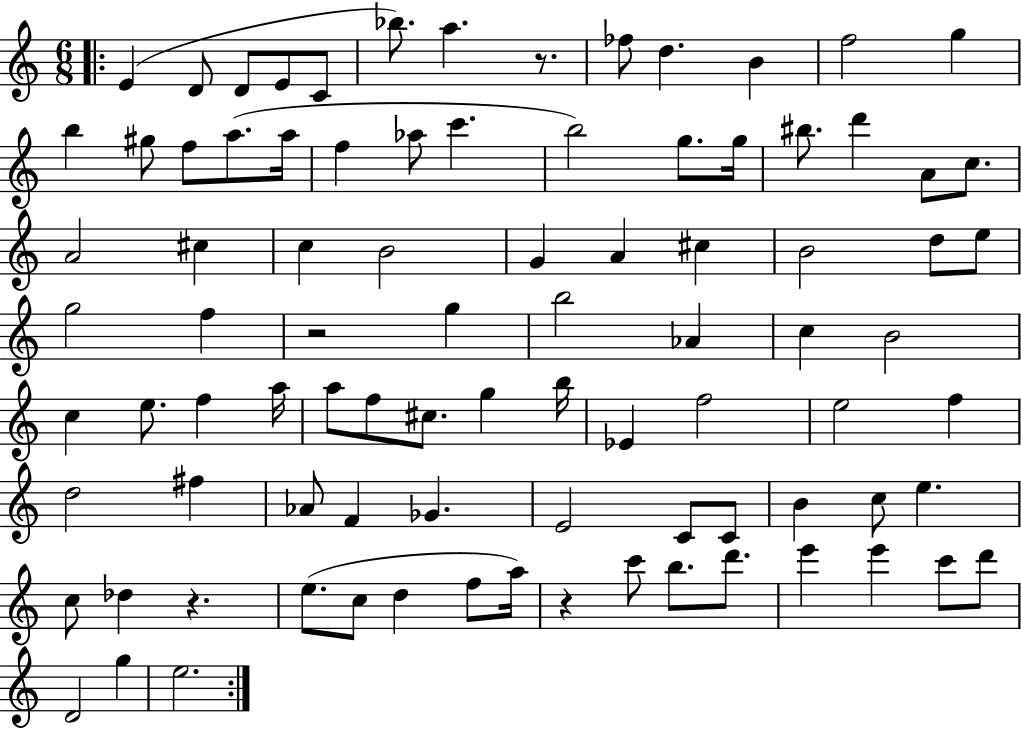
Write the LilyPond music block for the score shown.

{
  \clef treble
  \numericTimeSignature
  \time 6/8
  \key c \major
  \repeat volta 2 { \bar ".|:" e'4( d'8 d'8 e'8 c'8 | bes''8.) a''4. r8. | fes''8 d''4. b'4 | f''2 g''4 | \break b''4 gis''8 f''8 a''8.( a''16 | f''4 aes''8 c'''4. | b''2) g''8. g''16 | bis''8. d'''4 a'8 c''8. | \break a'2 cis''4 | c''4 b'2 | g'4 a'4 cis''4 | b'2 d''8 e''8 | \break g''2 f''4 | r2 g''4 | b''2 aes'4 | c''4 b'2 | \break c''4 e''8. f''4 a''16 | a''8 f''8 cis''8. g''4 b''16 | ees'4 f''2 | e''2 f''4 | \break d''2 fis''4 | aes'8 f'4 ges'4. | e'2 c'8 c'8 | b'4 c''8 e''4. | \break c''8 des''4 r4. | e''8.( c''8 d''4 f''8 a''16) | r4 c'''8 b''8. d'''8. | e'''4 e'''4 c'''8 d'''8 | \break d'2 g''4 | e''2. | }
}